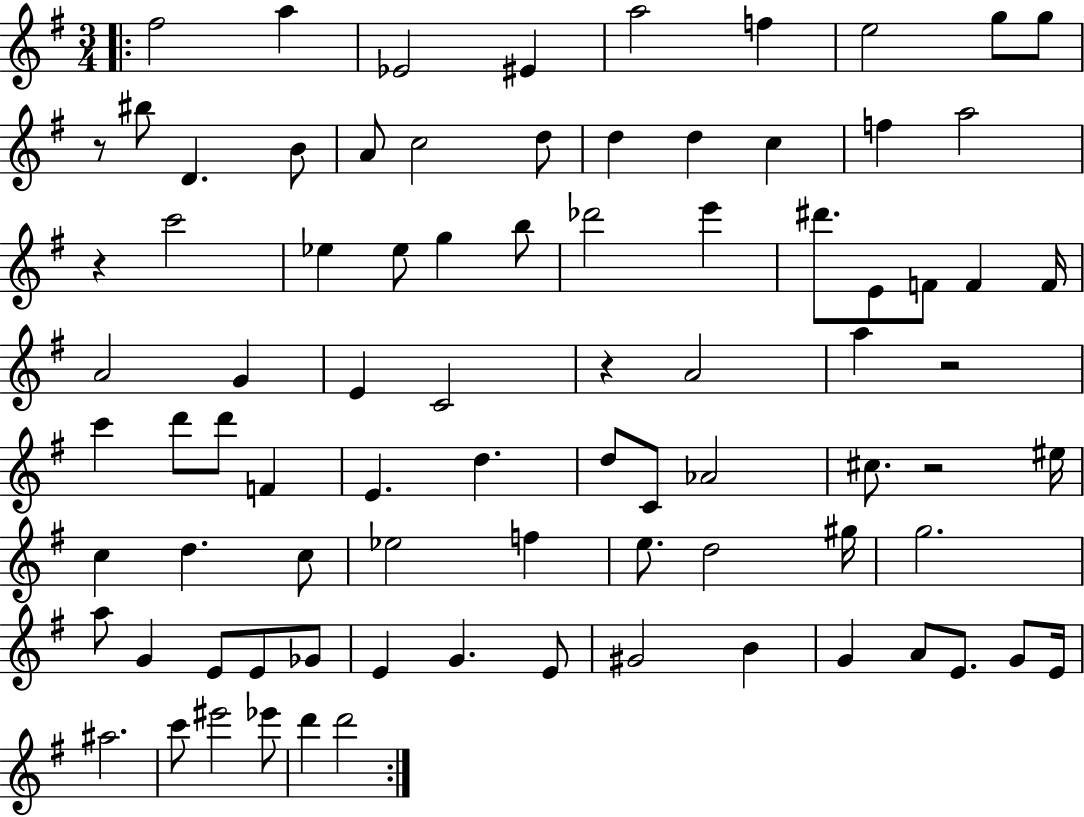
F#5/h A5/q Eb4/h E#4/q A5/h F5/q E5/h G5/e G5/e R/e B#5/e D4/q. B4/e A4/e C5/h D5/e D5/q D5/q C5/q F5/q A5/h R/q C6/h Eb5/q Eb5/e G5/q B5/e Db6/h E6/q D#6/e. E4/e F4/e F4/q F4/s A4/h G4/q E4/q C4/h R/q A4/h A5/q R/h C6/q D6/e D6/e F4/q E4/q. D5/q. D5/e C4/e Ab4/h C#5/e. R/h E#5/s C5/q D5/q. C5/e Eb5/h F5/q E5/e. D5/h G#5/s G5/h. A5/e G4/q E4/e E4/e Gb4/e E4/q G4/q. E4/e G#4/h B4/q G4/q A4/e E4/e. G4/e E4/s A#5/h. C6/e E#6/h Eb6/e D6/q D6/h